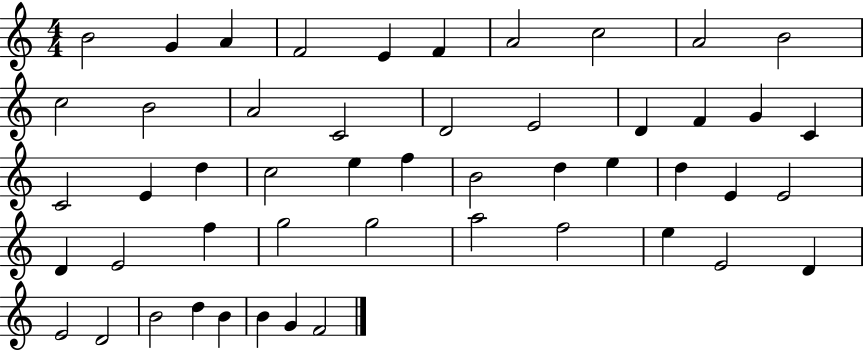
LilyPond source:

{
  \clef treble
  \numericTimeSignature
  \time 4/4
  \key c \major
  b'2 g'4 a'4 | f'2 e'4 f'4 | a'2 c''2 | a'2 b'2 | \break c''2 b'2 | a'2 c'2 | d'2 e'2 | d'4 f'4 g'4 c'4 | \break c'2 e'4 d''4 | c''2 e''4 f''4 | b'2 d''4 e''4 | d''4 e'4 e'2 | \break d'4 e'2 f''4 | g''2 g''2 | a''2 f''2 | e''4 e'2 d'4 | \break e'2 d'2 | b'2 d''4 b'4 | b'4 g'4 f'2 | \bar "|."
}